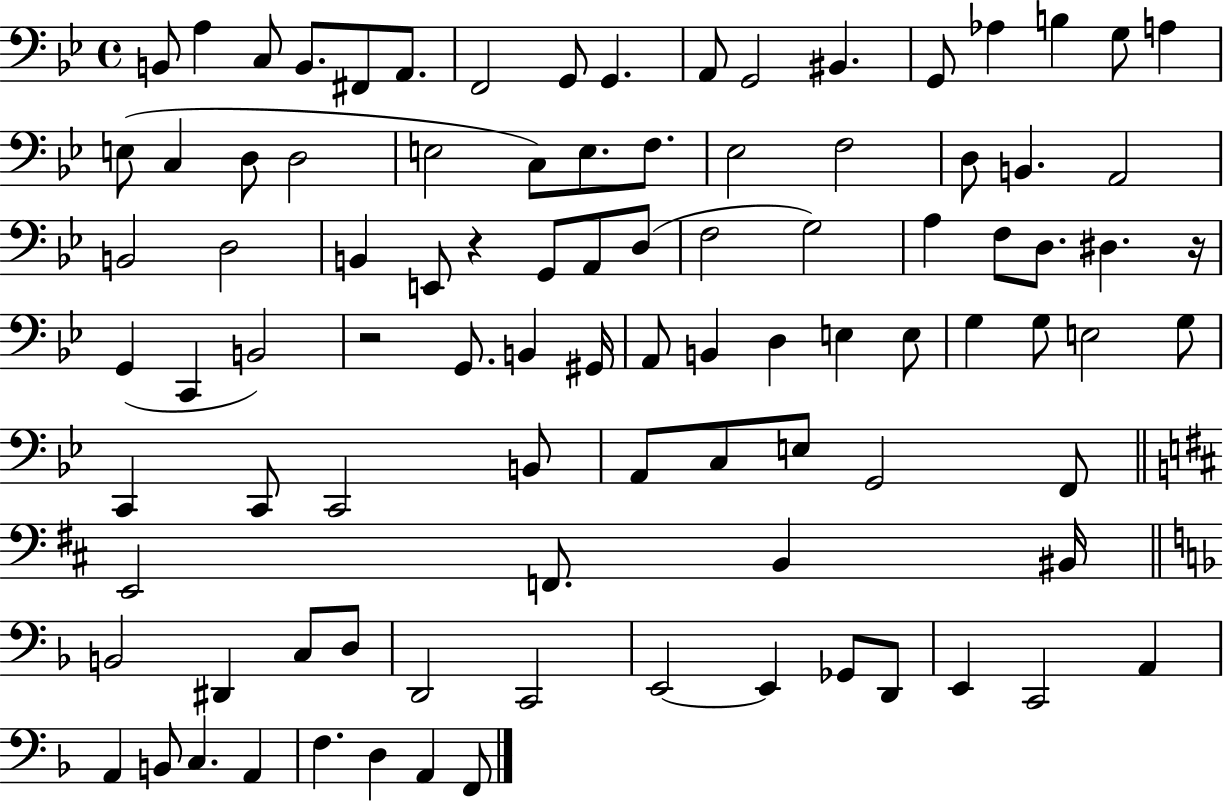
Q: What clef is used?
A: bass